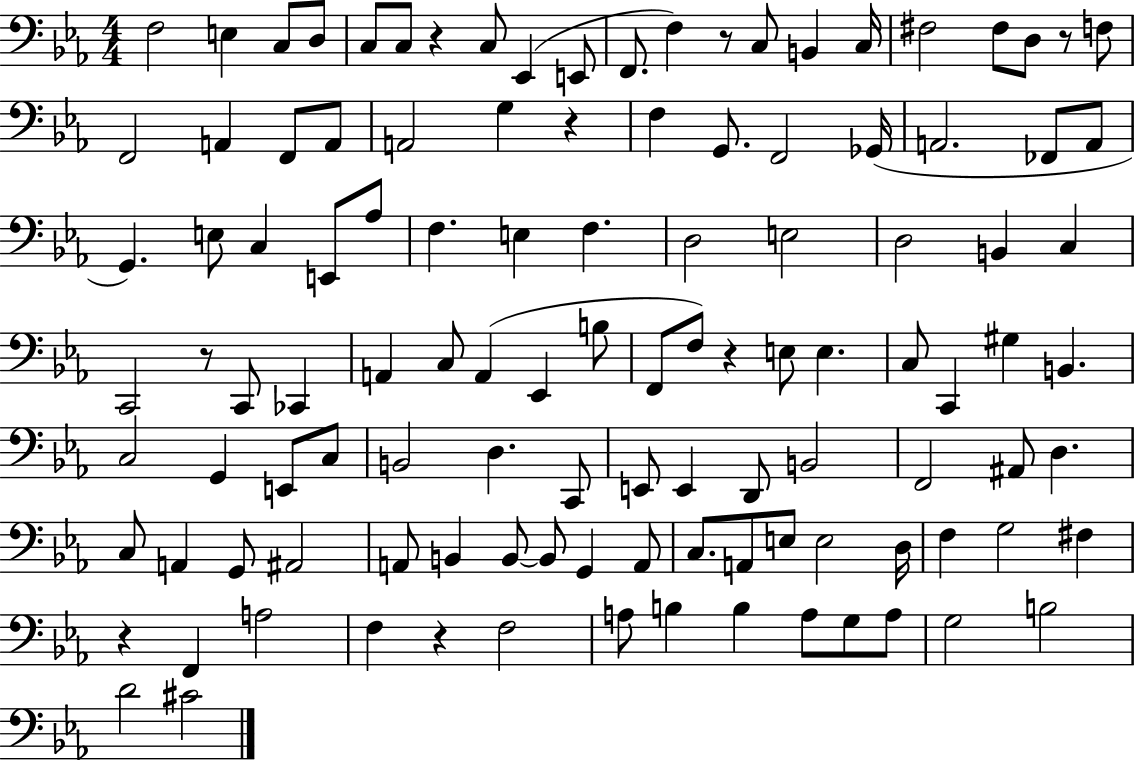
F3/h E3/q C3/e D3/e C3/e C3/e R/q C3/e Eb2/q E2/e F2/e. F3/q R/e C3/e B2/q C3/s F#3/h F#3/e D3/e R/e F3/e F2/h A2/q F2/e A2/e A2/h G3/q R/q F3/q G2/e. F2/h Gb2/s A2/h. Fb2/e A2/e G2/q. E3/e C3/q E2/e Ab3/e F3/q. E3/q F3/q. D3/h E3/h D3/h B2/q C3/q C2/h R/e C2/e Cb2/q A2/q C3/e A2/q Eb2/q B3/e F2/e F3/e R/q E3/e E3/q. C3/e C2/q G#3/q B2/q. C3/h G2/q E2/e C3/e B2/h D3/q. C2/e E2/e E2/q D2/e B2/h F2/h A#2/e D3/q. C3/e A2/q G2/e A#2/h A2/e B2/q B2/e B2/e G2/q A2/e C3/e. A2/e E3/e E3/h D3/s F3/q G3/h F#3/q R/q F2/q A3/h F3/q R/q F3/h A3/e B3/q B3/q A3/e G3/e A3/e G3/h B3/h D4/h C#4/h